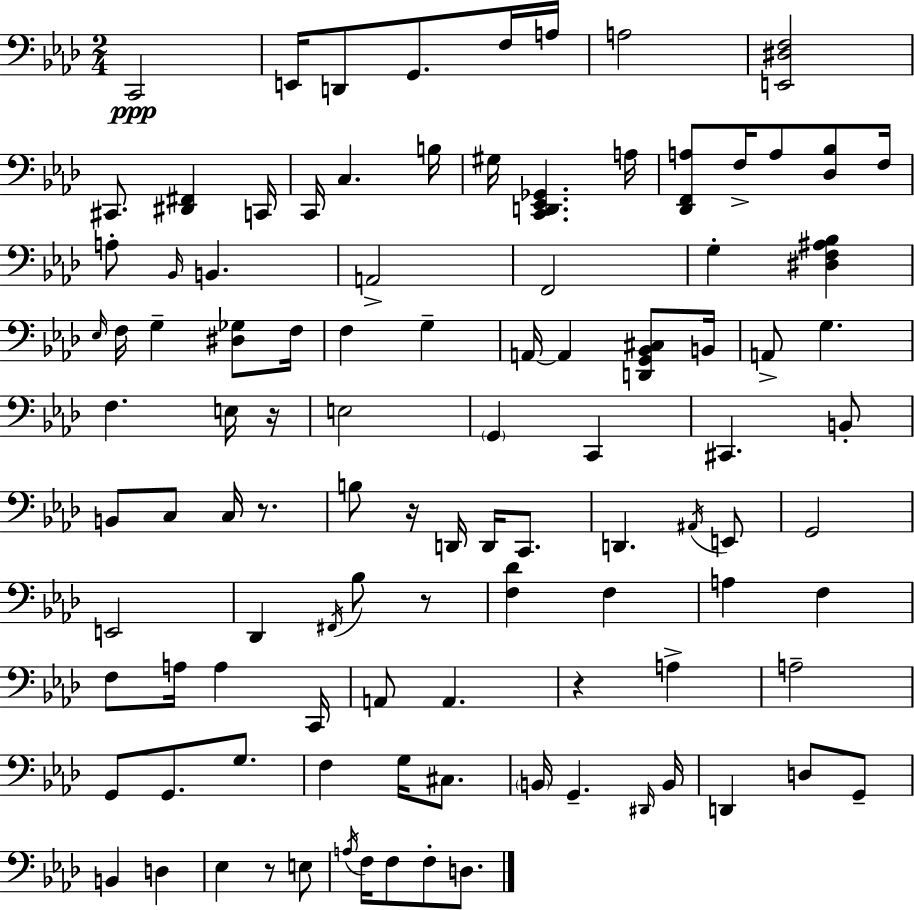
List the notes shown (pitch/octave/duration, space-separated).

C2/h E2/s D2/e G2/e. F3/s A3/s A3/h [E2,D#3,F3]/h C#2/e. [D#2,F#2]/q C2/s C2/s C3/q. B3/s G#3/s [C2,D2,Eb2,Gb2]/q. A3/s [Db2,F2,A3]/e F3/s A3/e [Db3,Bb3]/e F3/s A3/e {Bb2/s} B2/q. A2/h F2/h G3/q [D#3,F3,A#3,Bb3]/q {Eb3/s} F3/s G3/q [D#3,Gb3]/e F3/s F3/q G3/q A2/s A2/q [D2,G2,Bb2,C#3]/e B2/s A2/e G3/q. F3/q. E3/s R/s E3/h G2/q C2/q C#2/q. B2/e B2/e C3/e C3/s R/e. B3/e R/s D2/s D2/s C2/e. D2/q. {A#2/s} E2/e G2/h E2/h Db2/q {F#2/s} Bb3/e R/e [F3,Db4]/q F3/q A3/q F3/q F3/e A3/s A3/q C2/s A2/e A2/q. R/q A3/q A3/h G2/e G2/e. G3/e. F3/q G3/s C#3/e. B2/s G2/q. {D#2/s} B2/s D2/q D3/e G2/e B2/q D3/q Eb3/q R/e E3/e {A3/s} F3/s F3/e F3/e D3/e.